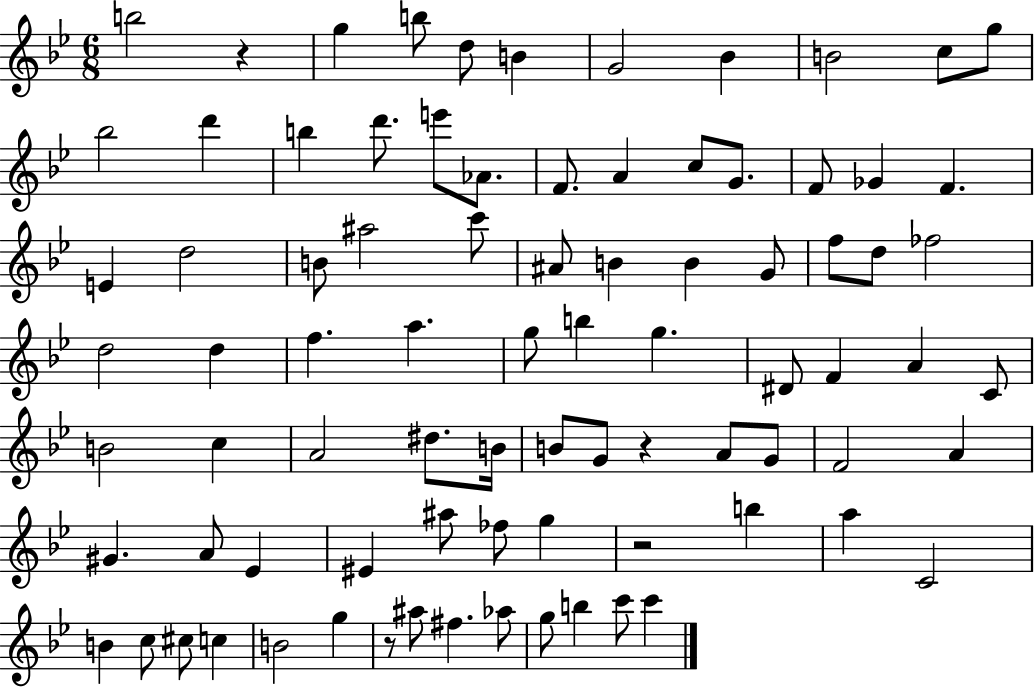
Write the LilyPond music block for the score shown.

{
  \clef treble
  \numericTimeSignature
  \time 6/8
  \key bes \major
  b''2 r4 | g''4 b''8 d''8 b'4 | g'2 bes'4 | b'2 c''8 g''8 | \break bes''2 d'''4 | b''4 d'''8. e'''8 aes'8. | f'8. a'4 c''8 g'8. | f'8 ges'4 f'4. | \break e'4 d''2 | b'8 ais''2 c'''8 | ais'8 b'4 b'4 g'8 | f''8 d''8 fes''2 | \break d''2 d''4 | f''4. a''4. | g''8 b''4 g''4. | dis'8 f'4 a'4 c'8 | \break b'2 c''4 | a'2 dis''8. b'16 | b'8 g'8 r4 a'8 g'8 | f'2 a'4 | \break gis'4. a'8 ees'4 | eis'4 ais''8 fes''8 g''4 | r2 b''4 | a''4 c'2 | \break b'4 c''8 cis''8 c''4 | b'2 g''4 | r8 ais''8 fis''4. aes''8 | g''8 b''4 c'''8 c'''4 | \break \bar "|."
}